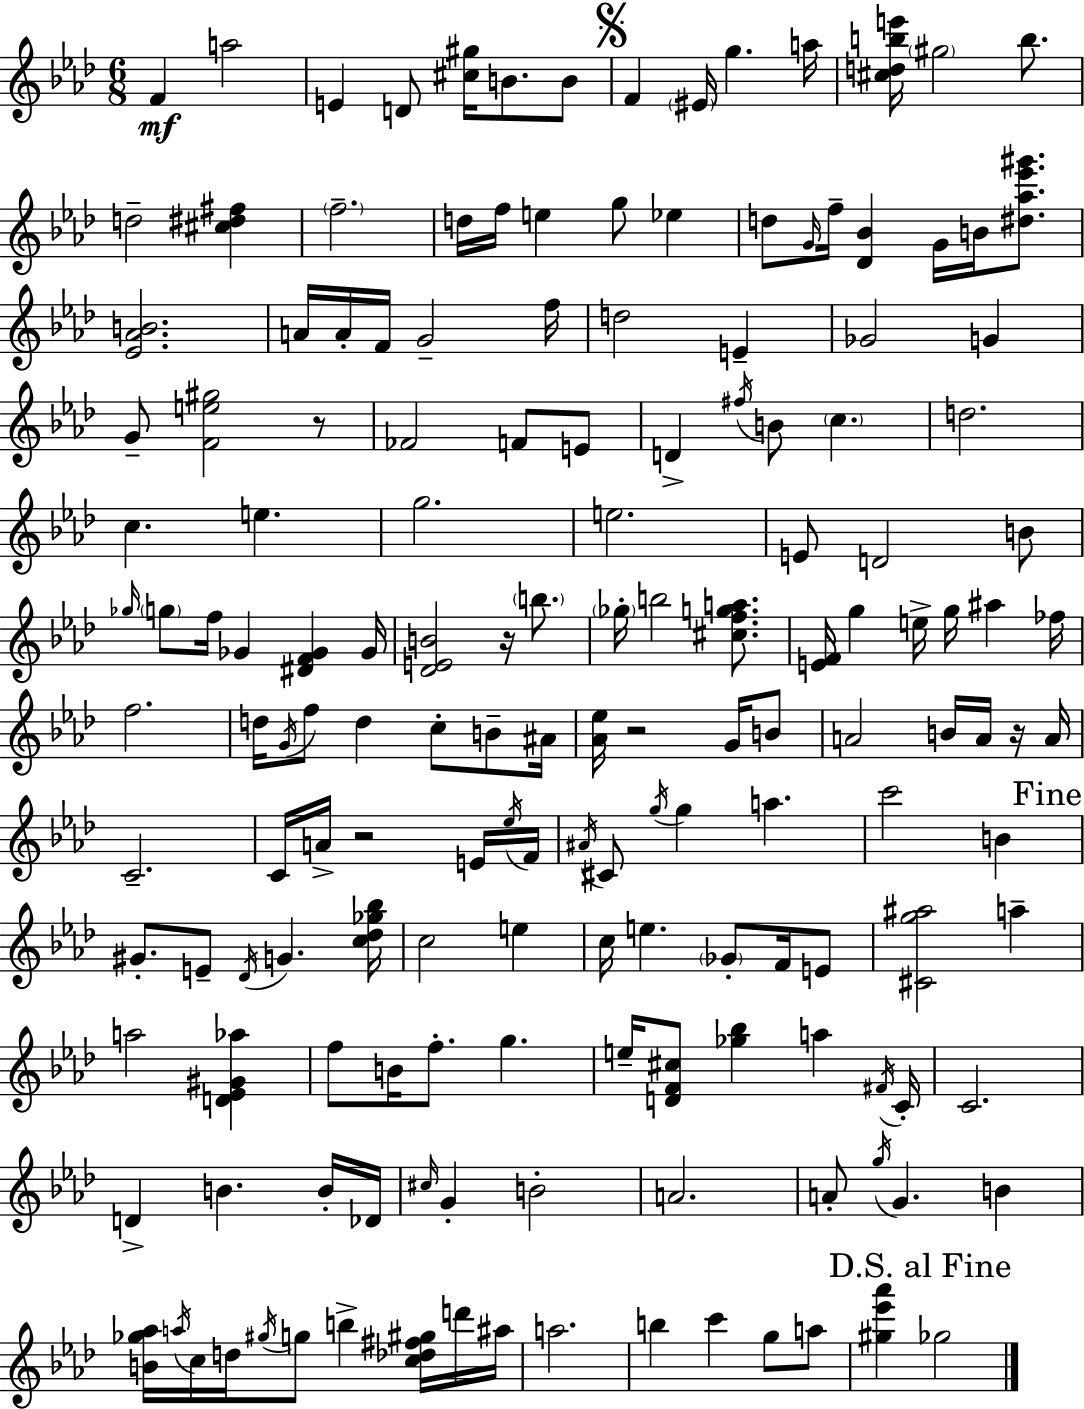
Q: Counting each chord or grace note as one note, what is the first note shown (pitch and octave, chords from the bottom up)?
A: F4